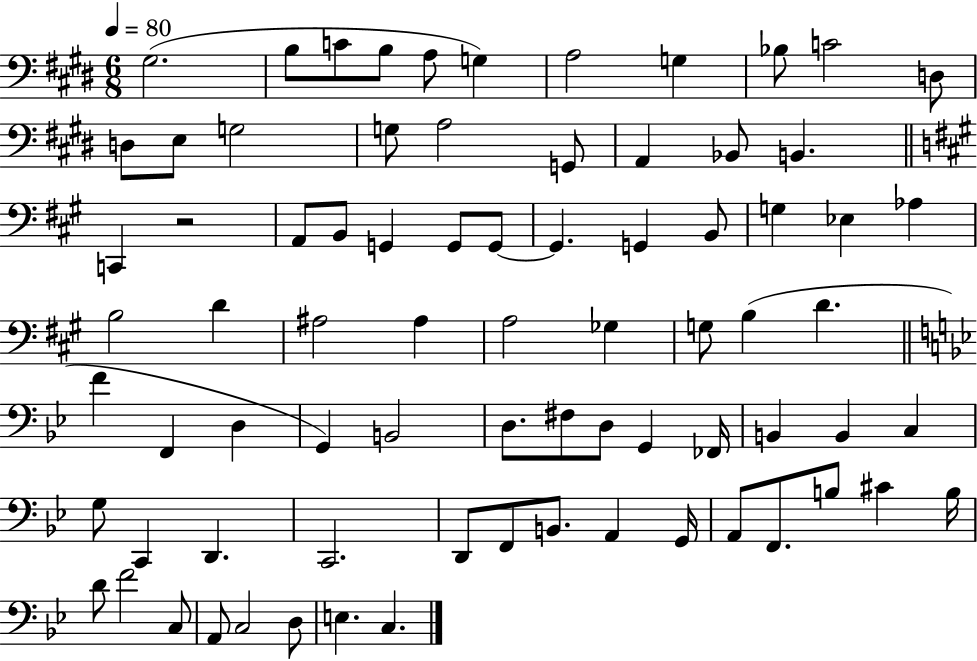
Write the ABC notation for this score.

X:1
T:
M:6/8
L:1/8
Q:1/4=80
K:E clef=bass
(G,6 | B, =C B, A, =G,2) | A,4 =G,2 | _B, =C4 =D, |
=D, E, =G,4 | =G, A,4 =G,, | A,,2 _B,, =B,,3 ||
K:A clef=bass
=C,,2 z4 | A,, B,, =G,,2 =G,, =G,,- | =G,,3 =G,,2 B,, | =G,2 _E,2 _A,2 |
B,4 D2 | ^A,4 ^A,2 | A,4 _G,2 | =G, (B,2 D3 ||
K:Gm clef=bass
F2 F,,2 D,2 | G,,2) =B,,4 | D,3/2 ^F, D, G,,2 _F,,/2 | =B,,2 =B,,2 C,2 |
G, C,,2 D,,3 | C,,6 | D,, F,, =B,,3/2 A,,2 G,,/2 | A,, F,,3/2 =B, ^C2 =B,/2 |
D F4 C, | A,, C,4 D, | =E,3 C,3 |]